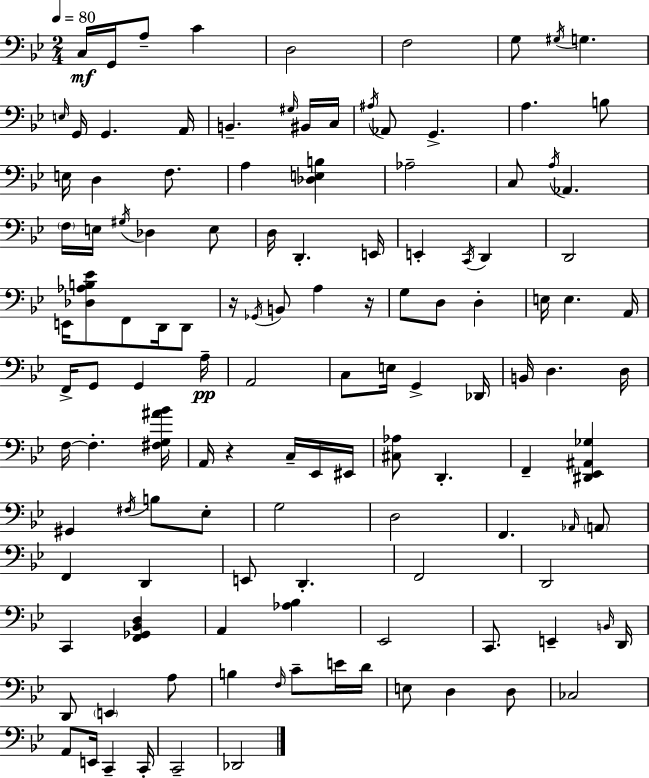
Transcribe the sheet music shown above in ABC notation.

X:1
T:
M:2/4
L:1/8
Q:1/4=80
K:Bb clef=bass
!mf!C,/2 G,,/2 !tenuto!A, C2 | D,4 | F,4 | G, {/^G,/2} =G,3 |
{=E,/2} G,,/2 G,,3 A,,/2 | !tenuto!=B,,3 {^G,/2} ^B,,/2 C,/2 | {/^A,/2} _A,, !accent!G,,3 | A,3 =B, |
=E,/2 D,2 F,3/2 | A,2 [_D,=E,=B,]2 | !tenuto!_A,4 | C, {/A,/2} _A,,3 |
F,/2 =E,/2 {/^G,/2} _D,2 =E, | D,/2 .D,,3 =E,,/2 | .=E,,2 {/C,,/2} D,,2 | D,,4 |
=E,,/2 [_D,_A,=B,_E] F,, =D,,/2 =D,, | z/2 {/_G,,/2} =B,, A,2 z/2 | G, D, .D,2 | =E,/2 =E,3 A,,/2 |
!accent!F,,/2 G,, G,,2 !pp!!tenuto!A,/2 | A,,4 | C, =E,/2 !accent!G,,2 _D,,/2 | =B,,/2 D,3 D,/2 |
F,/2- .F,3 [^F,G,^AB]/2 | A,,/2 z2 !tenuto!C,/2 E,,/2 ^E,,/2 | [^C,_A,] .D,,3 | !tenuto!F,,2 [^D,,E,,^A,,_G,]2 |
^G,,2 {/^F,/2} =B, .E, | G,4 | D,4 | F,,3 {_A,,/2} =A,, |
F,,2 D,,2 | =E,, .D,,3 | F,,4 | D,,4 |
C,,2 [F,,_G,,B,,D,]2 | A,,2 [_A,B,]2 | E,,4 | C,,3/2 !tenuto!=E,,2 {=B,,/2} D,,/2 |
D,, =E,,2 A, | =B,2 {F,/2} !tenuto!C =E/2 D/2 | =E, D,2 D, | _C,4 |
A,, =E,,/2 !tenuto!C,,2 .C,,/2 | !tenuto!C,,4 | _D,,4 |]